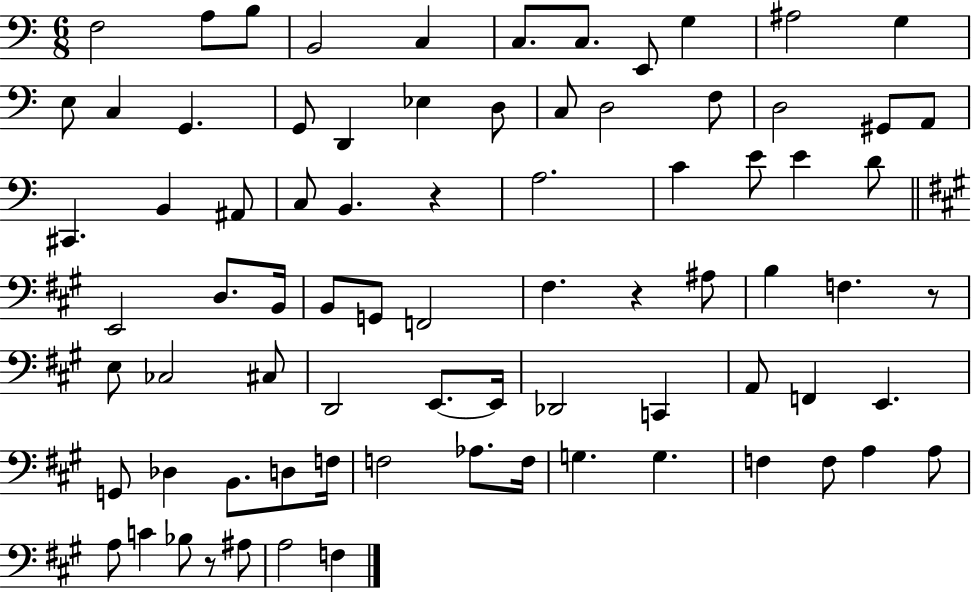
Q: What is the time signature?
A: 6/8